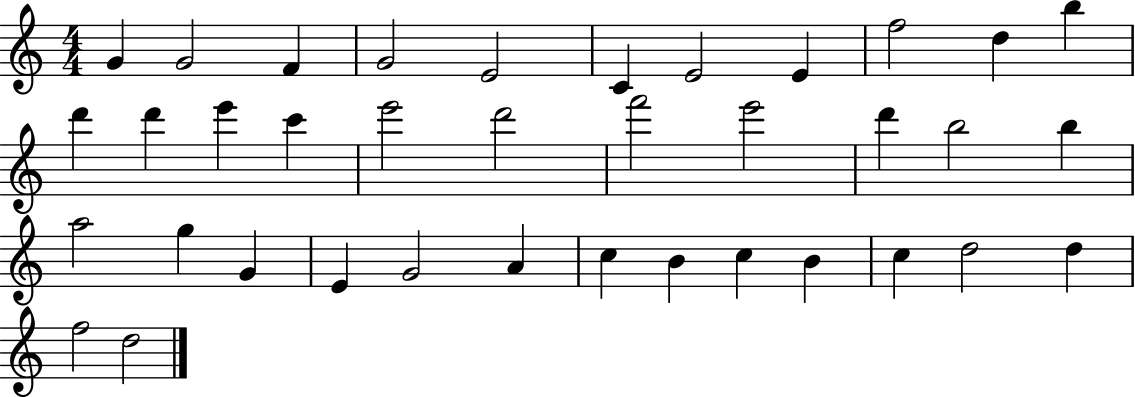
{
  \clef treble
  \numericTimeSignature
  \time 4/4
  \key c \major
  g'4 g'2 f'4 | g'2 e'2 | c'4 e'2 e'4 | f''2 d''4 b''4 | \break d'''4 d'''4 e'''4 c'''4 | e'''2 d'''2 | f'''2 e'''2 | d'''4 b''2 b''4 | \break a''2 g''4 g'4 | e'4 g'2 a'4 | c''4 b'4 c''4 b'4 | c''4 d''2 d''4 | \break f''2 d''2 | \bar "|."
}